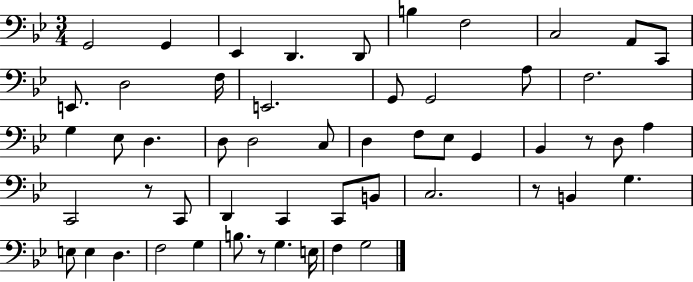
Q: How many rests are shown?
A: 4